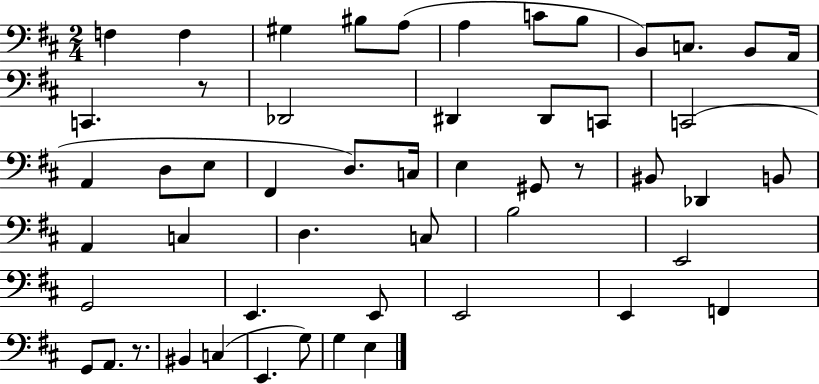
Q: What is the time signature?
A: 2/4